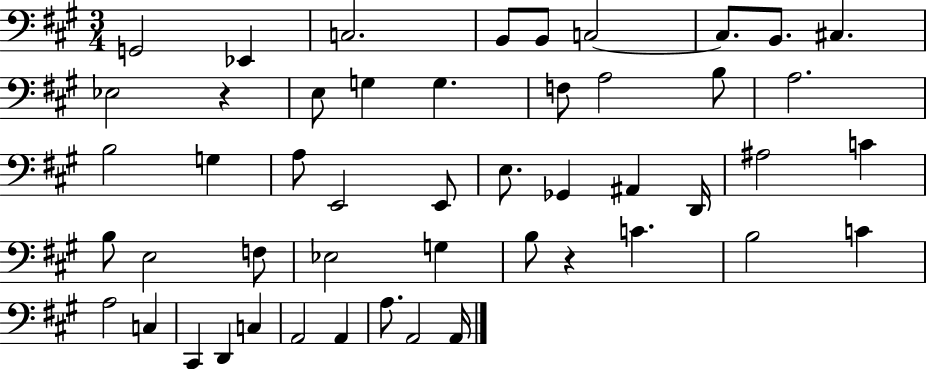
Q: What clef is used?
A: bass